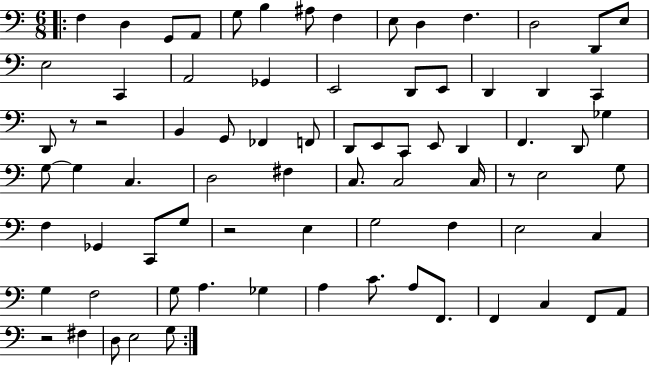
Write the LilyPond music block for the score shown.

{
  \clef bass
  \numericTimeSignature
  \time 6/8
  \key c \major
  \repeat volta 2 { \bar ".|:" f4 d4 g,8 a,8 | g8 b4 ais8 f4 | e8 d4 f4. | d2 d,8 e8 | \break e2 c,4 | a,2 ges,4 | e,2 d,8 e,8 | d,4 d,4 c,4 | \break d,8 r8 r2 | b,4 g,8 fes,4 f,8 | d,8 e,8 c,8 e,8 d,4 | f,4. d,8 ges4 | \break g8~ g4 c4. | d2 fis4 | c8. c2 c16 | r8 e2 g8 | \break f4 ges,4 c,8 g8 | r2 e4 | g2 f4 | e2 c4 | \break g4 f2 | g8 a4. ges4 | a4 c'8. a8 f,8. | f,4 c4 f,8 a,8 | \break r2 fis4 | d8 e2 g8 | }
}